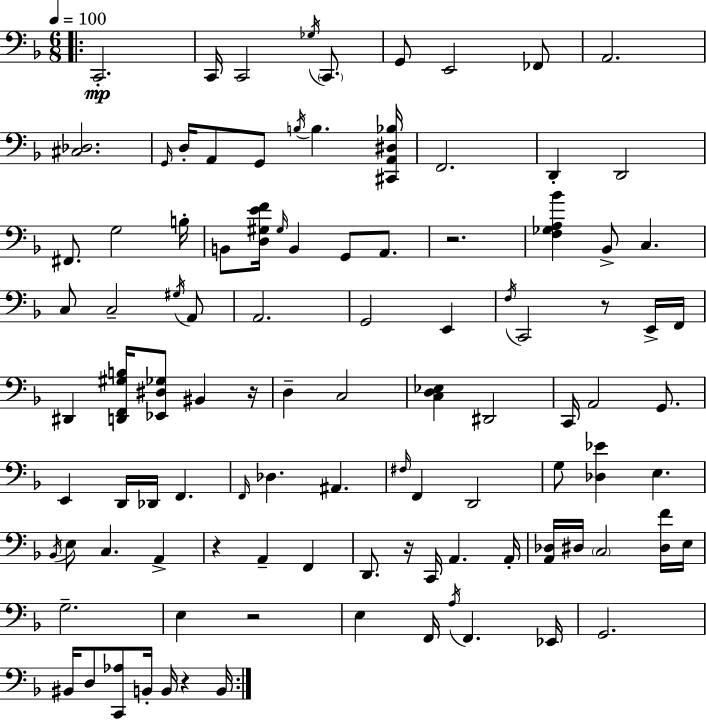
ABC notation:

X:1
T:
M:6/8
L:1/8
Q:1/4=100
K:F clef=bass
|: !mp!.C,,6 | C,,/2 C,,4 {/_G,/2} C,,3/2 | G,, E,,4 _F,, | A,,6 |
[^C,_D,]6 | {G,,/2} .D,/2 A,, G,, {/=B,/2} =B,3 [^C,,A,,^D,_B,]/2 | F,,6 | .D,,2 D,,4 |
^F,,3/2 G,4 .=B,/2 | =B,, [D,^G,EF]/2 {^G,/2} =B,,2 =G,, A,,3/2 | z6 | [F,_G,A,B]2 !accent!B,, C,3 |
C, !tenuto!C,4 {/^G,/2} A,, | A,,6 | G,,4 E,,2 | {/F,/2} C,,4 z !accent!E,,/2 F,,/2 |
^D,,2 [=D,,F,,^G,=B,]/2 [_E,,^D,_G,] ^B,,2 z/2 | !tenuto!D,2 C,4 | [C,D,_E,]2 ^D,,4 | C,,/2 A,,4 G,,3/2 |
E,,2 D,,/2 _D,,/2 F,,3 | {F,,/2} _D,3 ^A,,3 | {^F,/2} =F,,2 D,,4 | G, [_D,_E]2 =E,3 |
{/B,,/2} E, C,3 !accent!A,,2 | z2 !tenuto!A,,2 F,,2 | D,,3/2 z/2 C,,/2 A,,3 .A,,/2 | [A,,_D,]/2 ^D,/2 C,4 [^D,F]/2 E,/2 |
!tenuto!G,6 | E,2 z4 | E,2 F,,/2 {/A,/2} F,,3 _E,,/2 | G,,6 |
^B,,/2 D, [C,,_A,] .=B,,/2 =B,,/2 z2 =B,,/2 :|